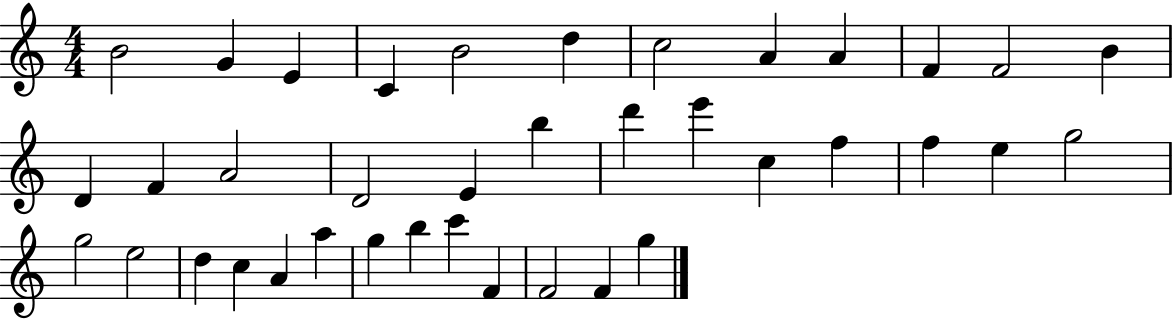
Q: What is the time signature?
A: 4/4